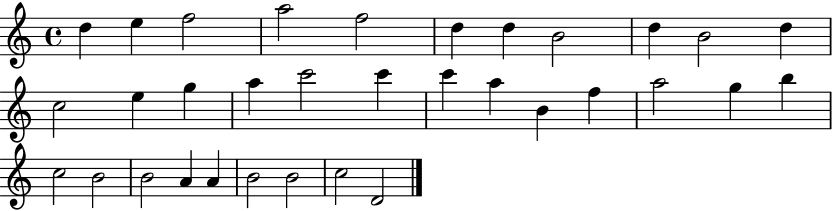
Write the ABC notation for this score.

X:1
T:
M:C
L:1/8
K:C
d2 e2 f4 | a4 f4 | d2 d2 B4 | d2 B4 d2 |
c4 e2 g2 | a2 c'4 c'2 | c'2 a2 B2 f2 | a4 g2 b2 |
c4 B4 | B4 A2 A2 | B4 B4 | c4 D4 |]